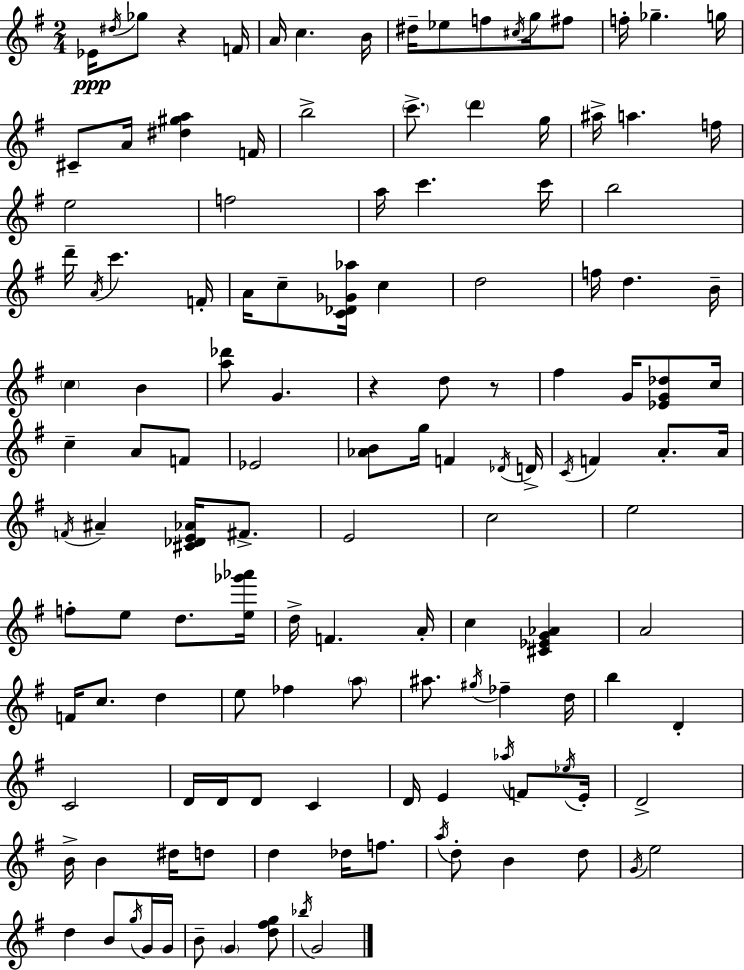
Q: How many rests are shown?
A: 3